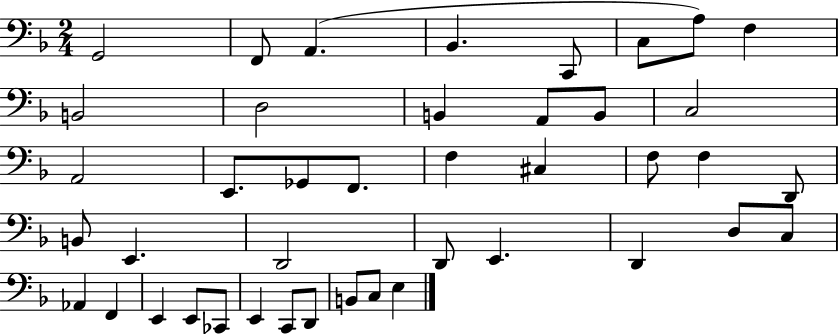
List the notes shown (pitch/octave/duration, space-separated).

G2/h F2/e A2/q. Bb2/q. C2/e C3/e A3/e F3/q B2/h D3/h B2/q A2/e B2/e C3/h A2/h E2/e. Gb2/e F2/e. F3/q C#3/q F3/e F3/q D2/e B2/e E2/q. D2/h D2/e E2/q. D2/q D3/e C3/e Ab2/q F2/q E2/q E2/e Cb2/e E2/q C2/e D2/e B2/e C3/e E3/q